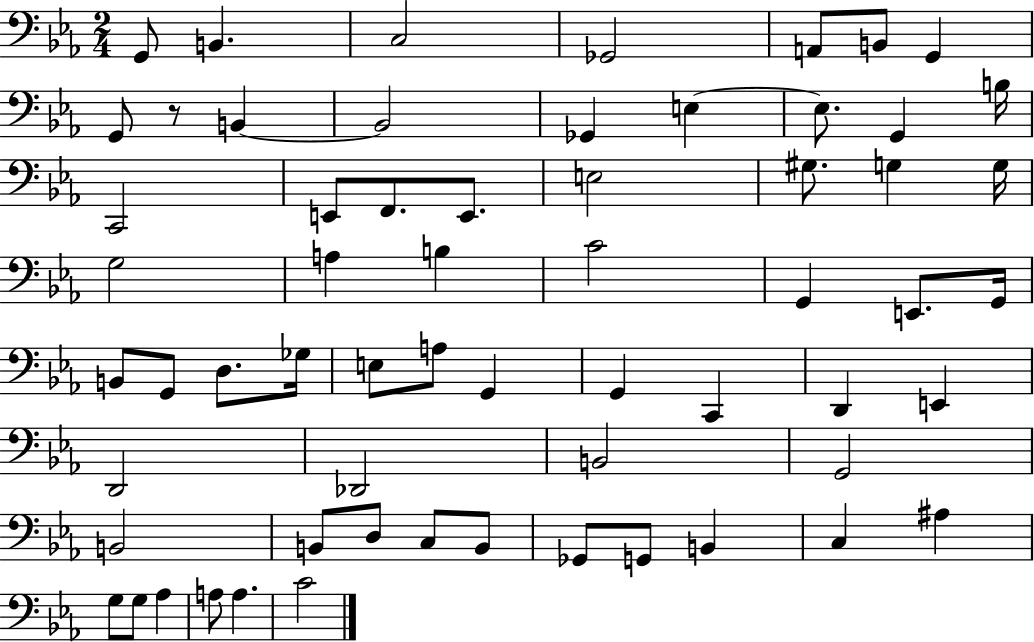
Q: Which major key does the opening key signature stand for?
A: Eb major